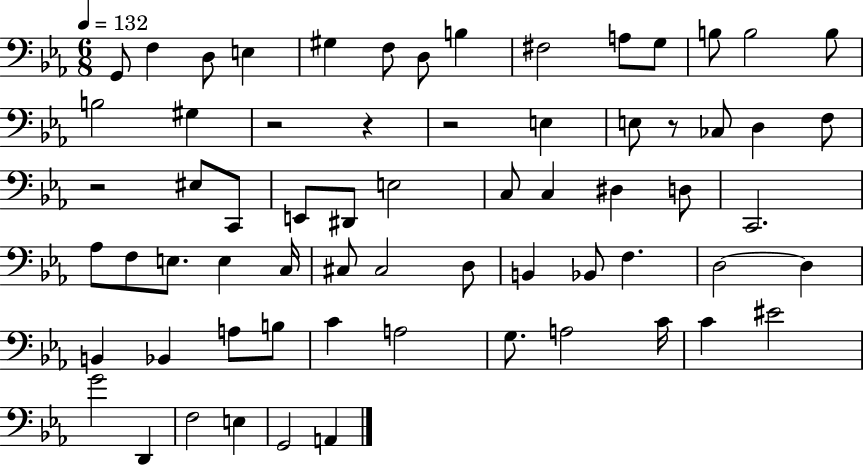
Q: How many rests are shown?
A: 5